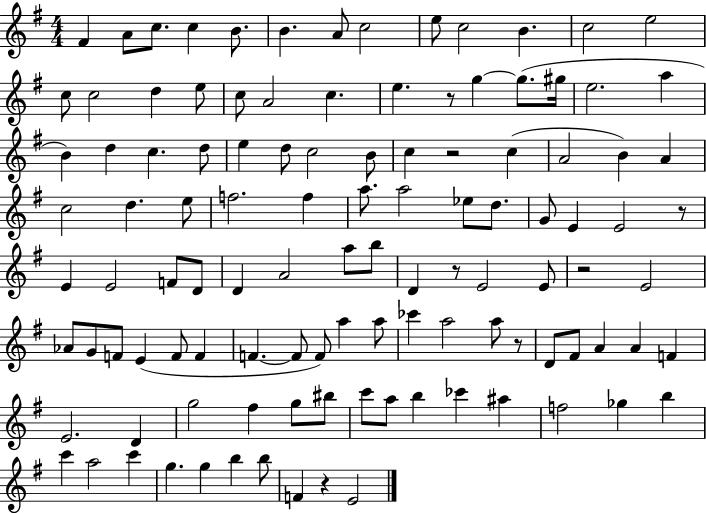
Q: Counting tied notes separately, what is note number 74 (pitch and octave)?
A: A5